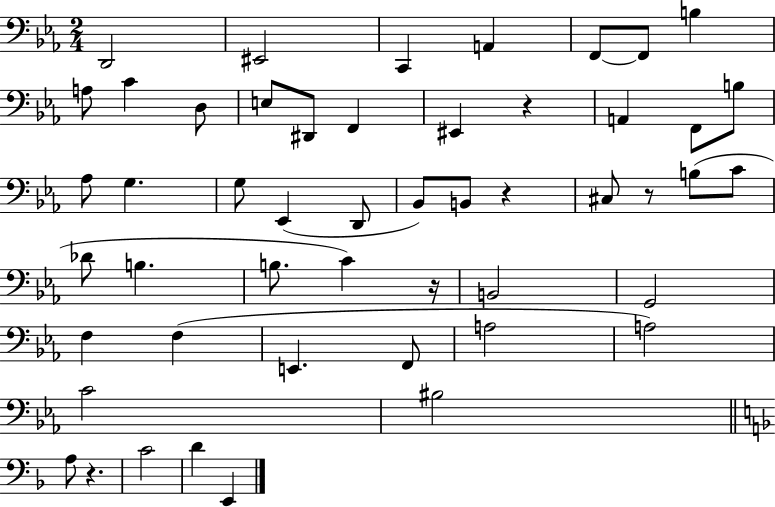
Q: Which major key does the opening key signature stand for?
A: Eb major